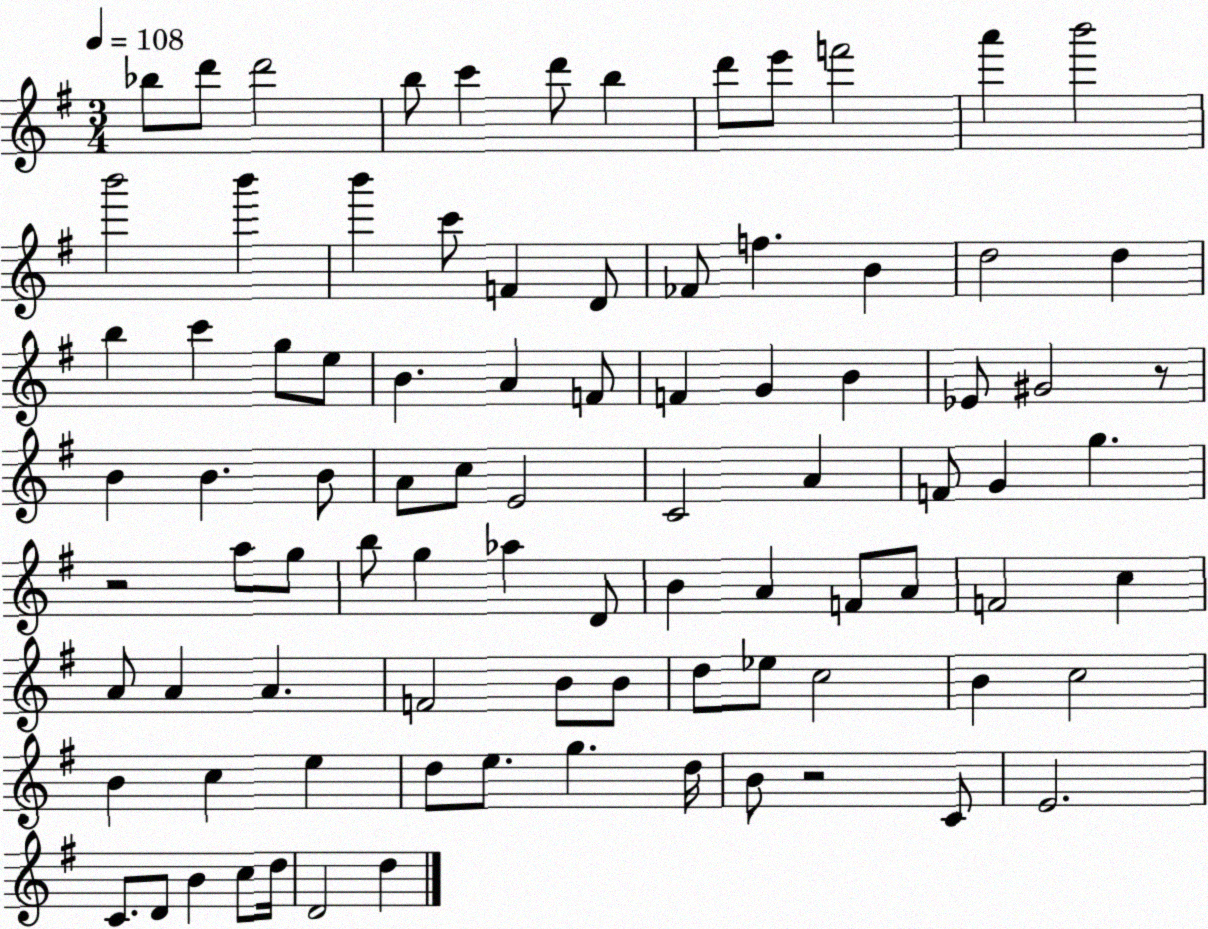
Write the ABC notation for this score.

X:1
T:
M:3/4
L:1/8
Q:1/4=108
K:G
_b d' d'4 | b c'2 d' b2 | d' e' =f'4 | a'2 b'4 |
b'4 b'2 | b'2 c' =F2 D | _F =f3 B2 | d4 d2 |
b2 c'2 g e | B3 A2 =F | =F2 G2 B2 | _E ^G4 z |
B2 B3 B | A c E4 | C4 A2 | =F G2 g3 |
z4 a g | b g2 _a2 D | B2 A2 =F A | =F4 c2 |
A A2 A3 | =F4 B B | d _e c4 | B2 c4 |
B2 c2 e2 | d e3/2 g3 d/2 | B z4 C | E6 |
C3/2 D B2 c d/2 | D4 d2 |]